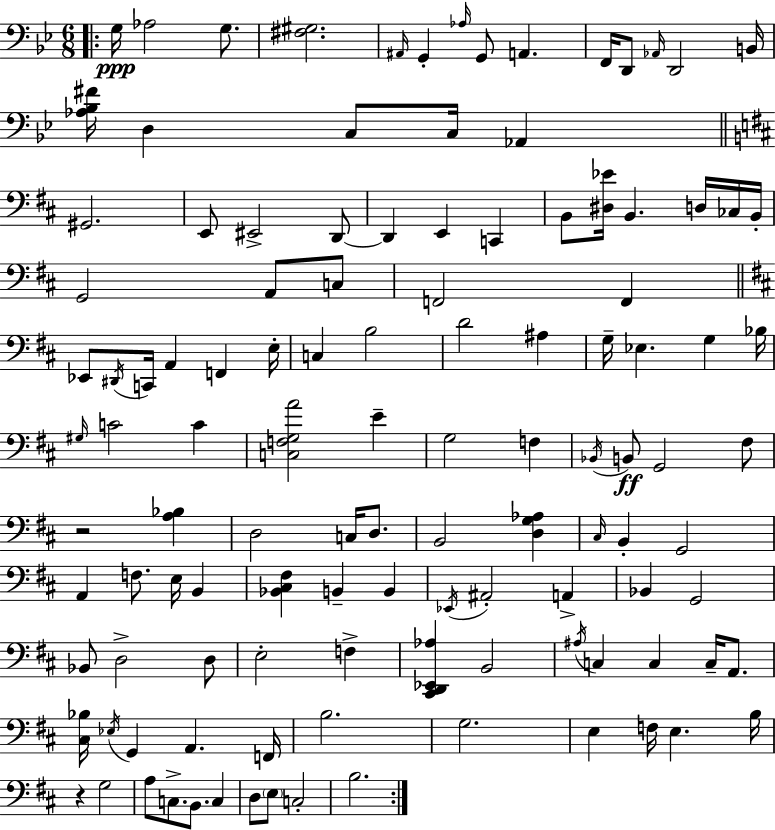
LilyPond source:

{
  \clef bass
  \numericTimeSignature
  \time 6/8
  \key bes \major
  \repeat volta 2 { \bar ".|:" g16\ppp aes2 g8. | <fis gis>2. | \grace { ais,16 } g,4-. \grace { aes16 } g,8 a,4. | f,16 d,8 \grace { aes,16 } d,2 b,16 | \break <aes bes fis'>16 d4 c8 c16 aes,4 | \bar "||" \break \key d \major gis,2. | e,8 eis,2-> d,8~ | d,4 e,4 c,4 | b,8 <dis ees'>16 b,4. d16 ces16 b,16-. | \break g,2 a,8 c8 | f,2 f,4 | \bar "||" \break \key d \major ees,8 \acciaccatura { dis,16 } c,16 a,4 f,4 e16-. | c4 b2 | d'2 ais4 | g16-- ees4. g4 bes16 | \break \grace { gis16 } c'2 c'4 | <c f g a'>2 e'4-- | g2 f4 | \acciaccatura { bes,16 }\ff b,8 g,2 fis8 | \break r2 <a bes>4 | d2 c16 d8. | b,2 <d g aes>4 | \grace { cis16 } b,4-. g,2 | \break a,4 f8. e16 b,4 | <bes, cis fis>4 b,4-- b,4 | \acciaccatura { ees,16 } ais,2-. a,4-> | bes,4 g,2 | \break bes,8 d2-> d8 | e2-. f4-> | <cis, d, ees, aes>4 b,2 | \acciaccatura { ais16 } c4 c4 c16-- a,8. | \break <cis bes>16 \acciaccatura { ees16 } g,4 a,4. f,16 | b2. | g2. | e4 f16 e4. b16 | \break r4 g2 | a8 c8.-> b,8. c4 | d8 \parenthesize e8 c2-. | b2. | \break }
}